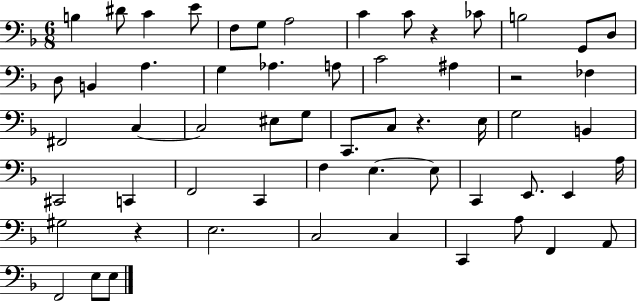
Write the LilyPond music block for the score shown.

{
  \clef bass
  \numericTimeSignature
  \time 6/8
  \key f \major
  b4 dis'8 c'4 e'8 | f8 g8 a2 | c'4 c'8 r4 ces'8 | b2 g,8 d8 | \break d8 b,4 a4. | g4 aes4. a8 | c'2 ais4 | r2 fes4 | \break fis,2 c4~ | c2 eis8 g8 | c,8. c8 r4. e16 | g2 b,4 | \break cis,2 c,4 | f,2 c,4 | f4 e4.~ e8 | c,4 e,8. e,4 a16 | \break gis2 r4 | e2. | c2 c4 | c,4 a8 f,4 a,8 | \break f,2 e8 e8 | \bar "|."
}